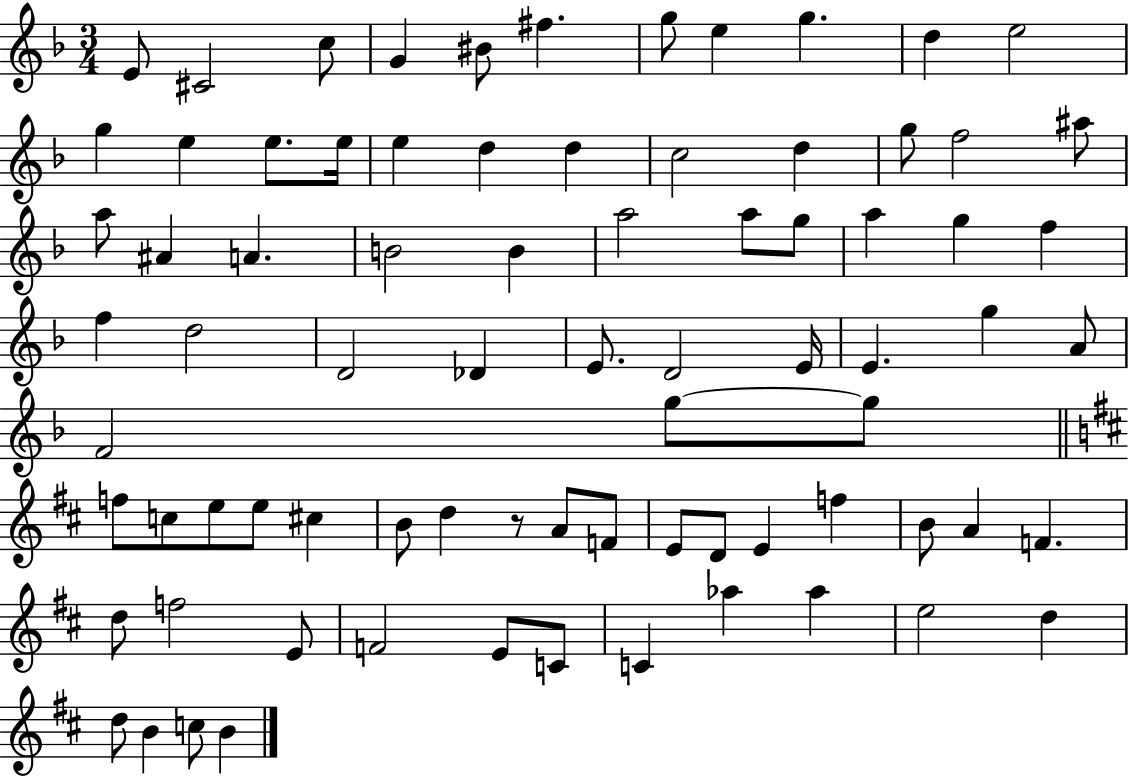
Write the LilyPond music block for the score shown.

{
  \clef treble
  \numericTimeSignature
  \time 3/4
  \key f \major
  e'8 cis'2 c''8 | g'4 bis'8 fis''4. | g''8 e''4 g''4. | d''4 e''2 | \break g''4 e''4 e''8. e''16 | e''4 d''4 d''4 | c''2 d''4 | g''8 f''2 ais''8 | \break a''8 ais'4 a'4. | b'2 b'4 | a''2 a''8 g''8 | a''4 g''4 f''4 | \break f''4 d''2 | d'2 des'4 | e'8. d'2 e'16 | e'4. g''4 a'8 | \break f'2 g''8~ g''8 | \bar "||" \break \key d \major f''8 c''8 e''8 e''8 cis''4 | b'8 d''4 r8 a'8 f'8 | e'8 d'8 e'4 f''4 | b'8 a'4 f'4. | \break d''8 f''2 e'8 | f'2 e'8 c'8 | c'4 aes''4 aes''4 | e''2 d''4 | \break d''8 b'4 c''8 b'4 | \bar "|."
}